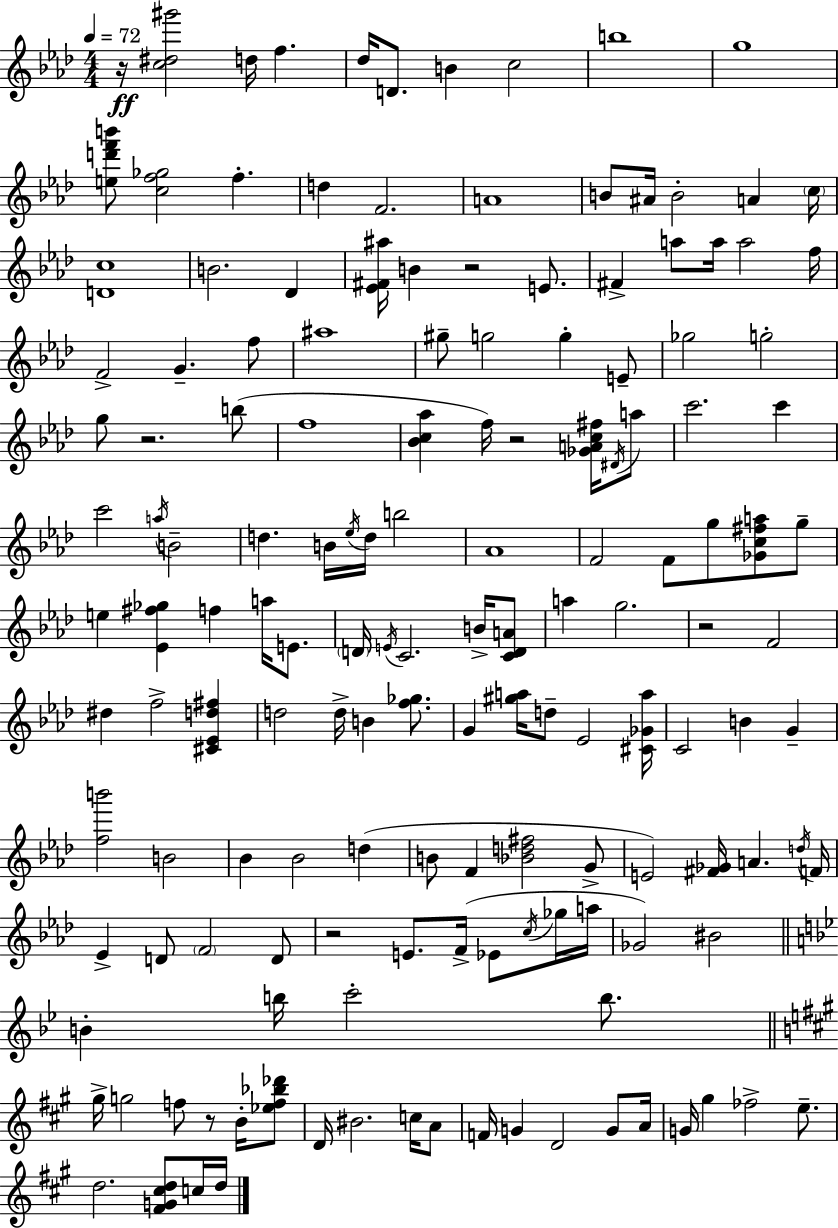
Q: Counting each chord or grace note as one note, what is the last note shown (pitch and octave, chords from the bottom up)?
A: D5